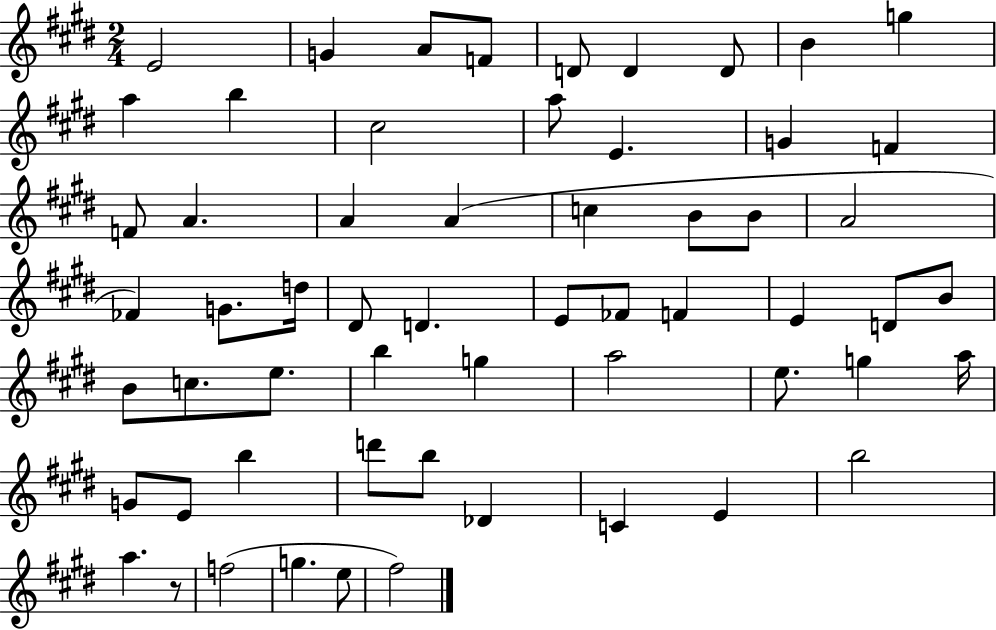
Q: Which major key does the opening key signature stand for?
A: E major